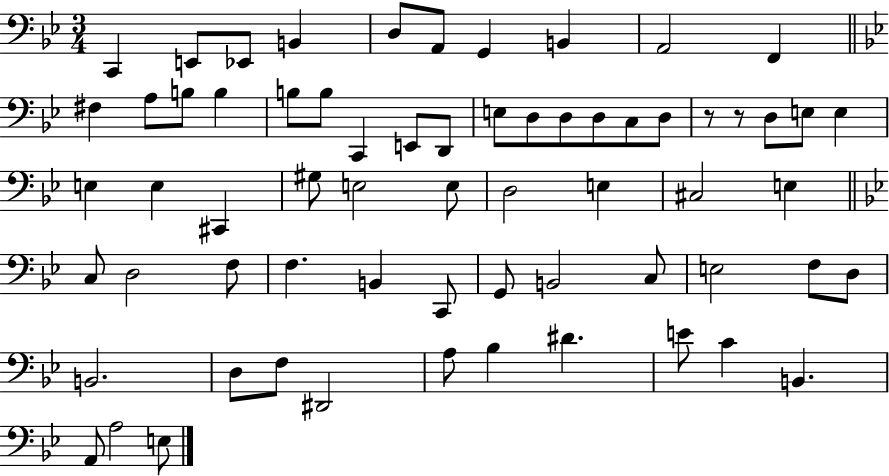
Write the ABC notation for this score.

X:1
T:
M:3/4
L:1/8
K:Bb clef=bass
C,,2 =E,, _E,, =B,,2 | D, A,, G,,2 =B,,2 | A,,4 F,,2 ||
K:Gm clef=bass
^F,2 A, =B, =B,2 | =B, =B, C,,2 =E,, D,, | =E, D, D, D, C, D, | z z D, =E, =E,2 |
=E,2 =E,2 ^C,,2 | ^G, =E,4 =E, | D,4 =E,2 | ^C,4 =E,2 ||
K:Gm clef=bass
C, D,4 F, | F,3 =B,,2 C,, | G,, =B,,4 C, | =E,4 F, D, |
=B,,6 | D, F, ^D,,4 | A, B,2 ^D3 | =E C2 =B,,3 |
A,, A,4 =E, |]